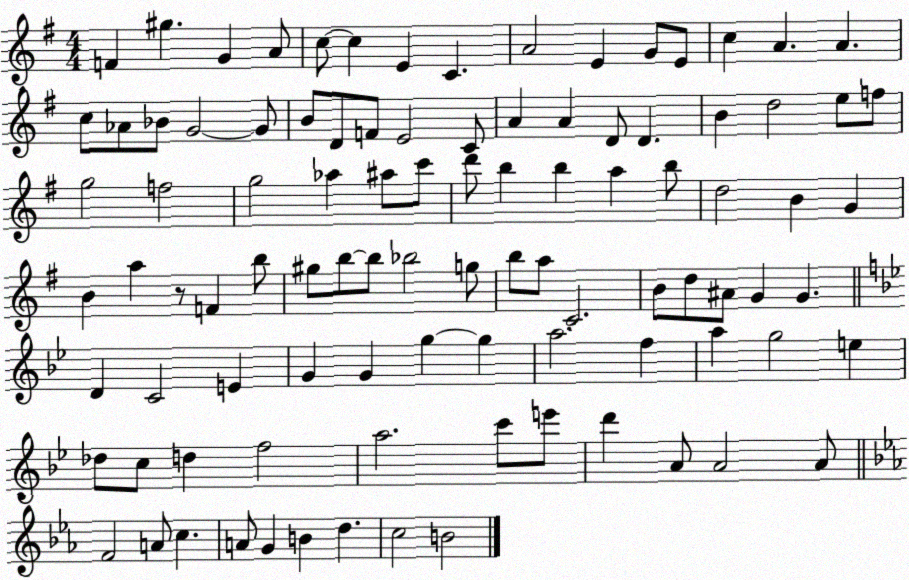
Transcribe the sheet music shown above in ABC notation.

X:1
T:
M:4/4
L:1/8
K:G
=F2 ^g3 =G2 A | c- c2 E2 C3 | A4 E2 G E | c2 A3 A3 |
c _A _B G4- G | B D =F E4 C | A2 A2 D D3 | B2 d4 e =f |
g4 =f4 | g4 _a2 ^a c' | d' b2 b2 a2 b | d4 B2 G2 |
B2 a2 z =F2 b | ^g b- b _b4 =g | b a C6 | B d ^A G2 G3 ||
K:Bb
D2 C4 =E2 | G2 G2 g2- g2 | a6 f2 | a2 g4 =e2 |
_d c =d2 f4 | a6 c' =e' | d'2 A A4 A ||
K:Eb
F4 =A c3 | =A G2 =B2 d3 | c4 =B4 |]